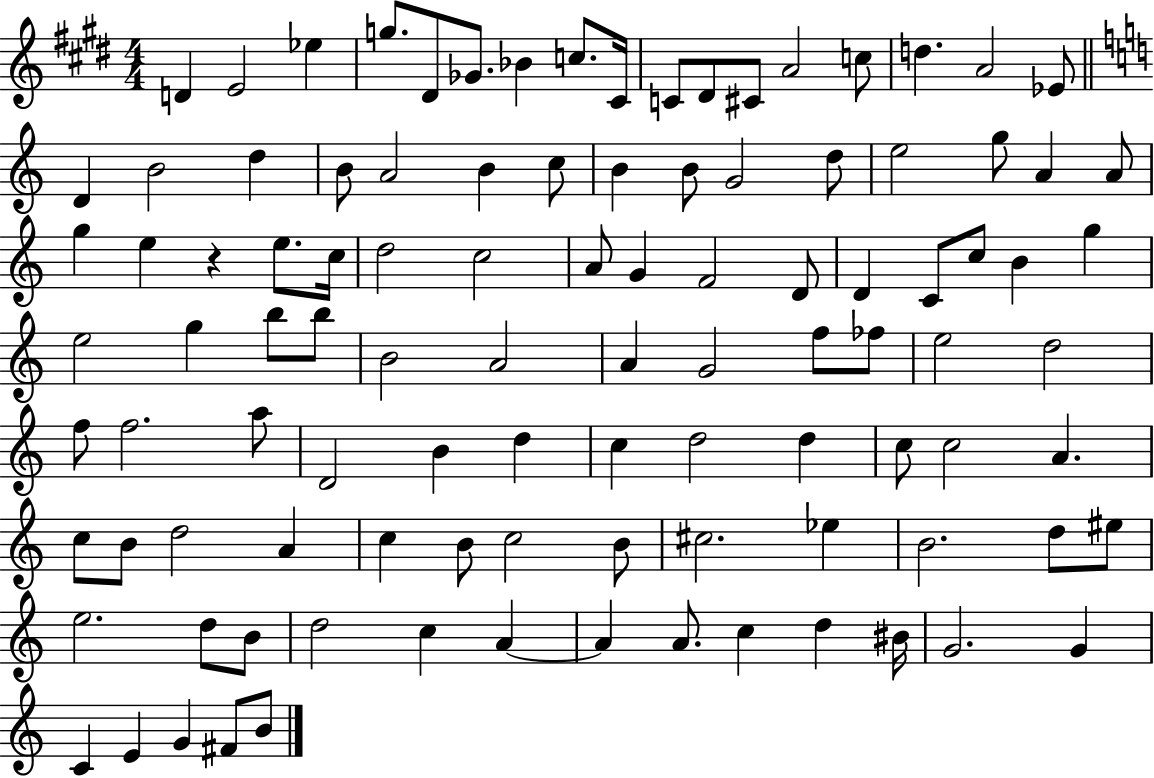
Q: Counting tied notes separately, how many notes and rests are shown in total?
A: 103